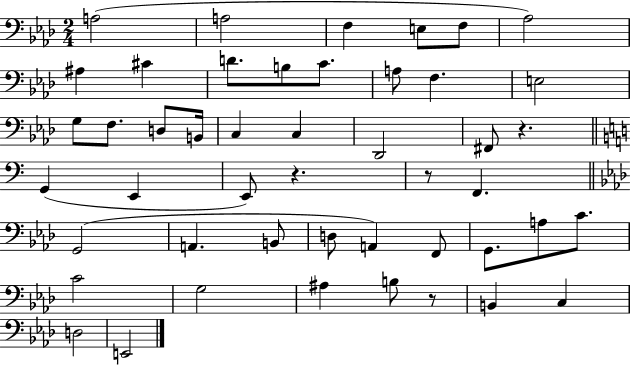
{
  \clef bass
  \numericTimeSignature
  \time 2/4
  \key aes \major
  a2( | a2 | f4 e8 f8 | aes2) | \break ais4 cis'4 | d'8. b8 c'8. | a8 f4. | e2 | \break g8 f8. d8 b,16 | c4 c4 | des,2 | fis,8 r4. | \break \bar "||" \break \key c \major g,4( e,4 | e,8) r4. | r8 f,4. | \bar "||" \break \key f \minor g,2( | a,4. b,8 | d8 a,4) f,8 | g,8. a8 c'8. | \break c'2 | g2 | ais4 b8 r8 | b,4 c4 | \break d2 | e,2 | \bar "|."
}